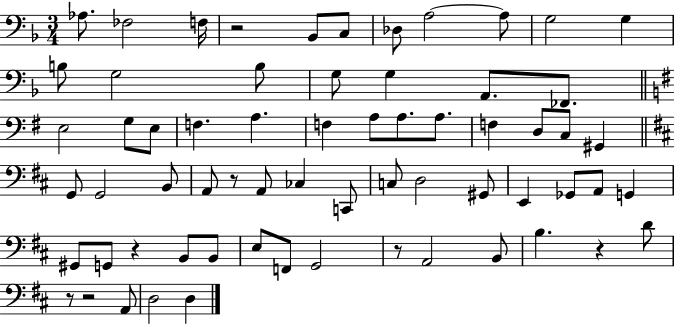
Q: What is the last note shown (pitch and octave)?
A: D3